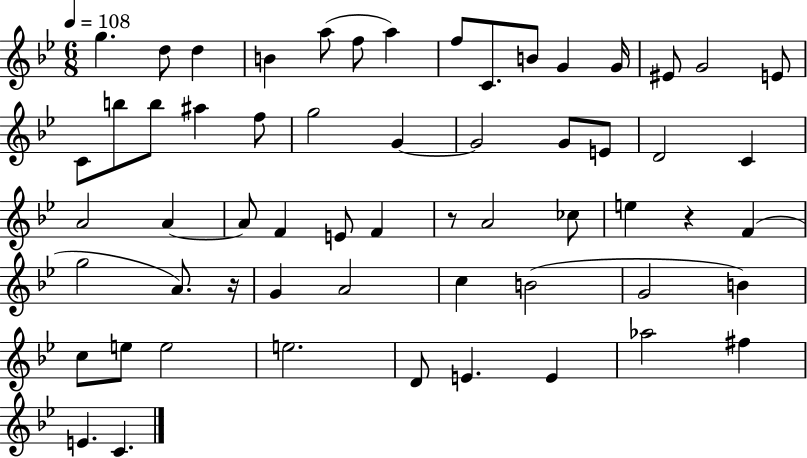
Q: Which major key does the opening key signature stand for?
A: Bb major